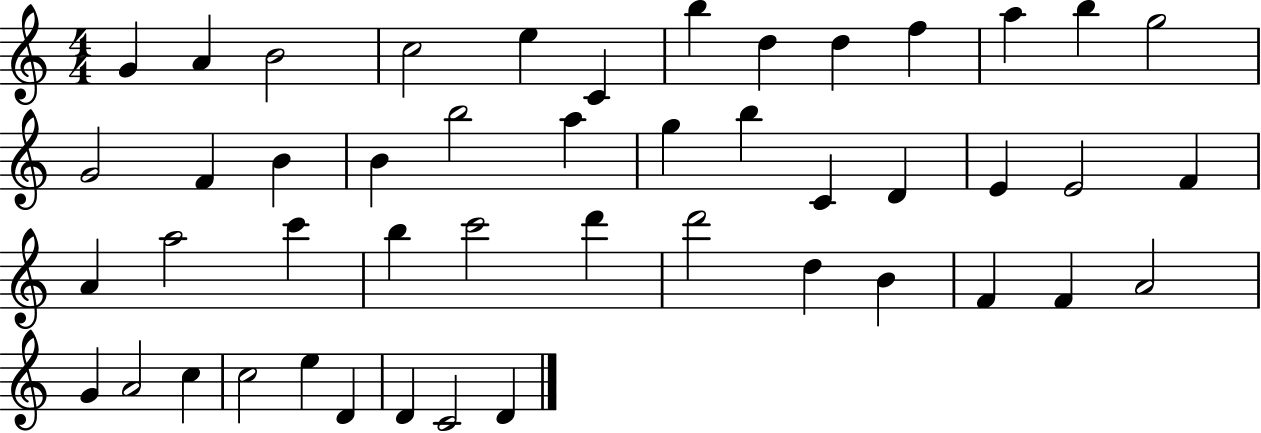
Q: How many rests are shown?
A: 0